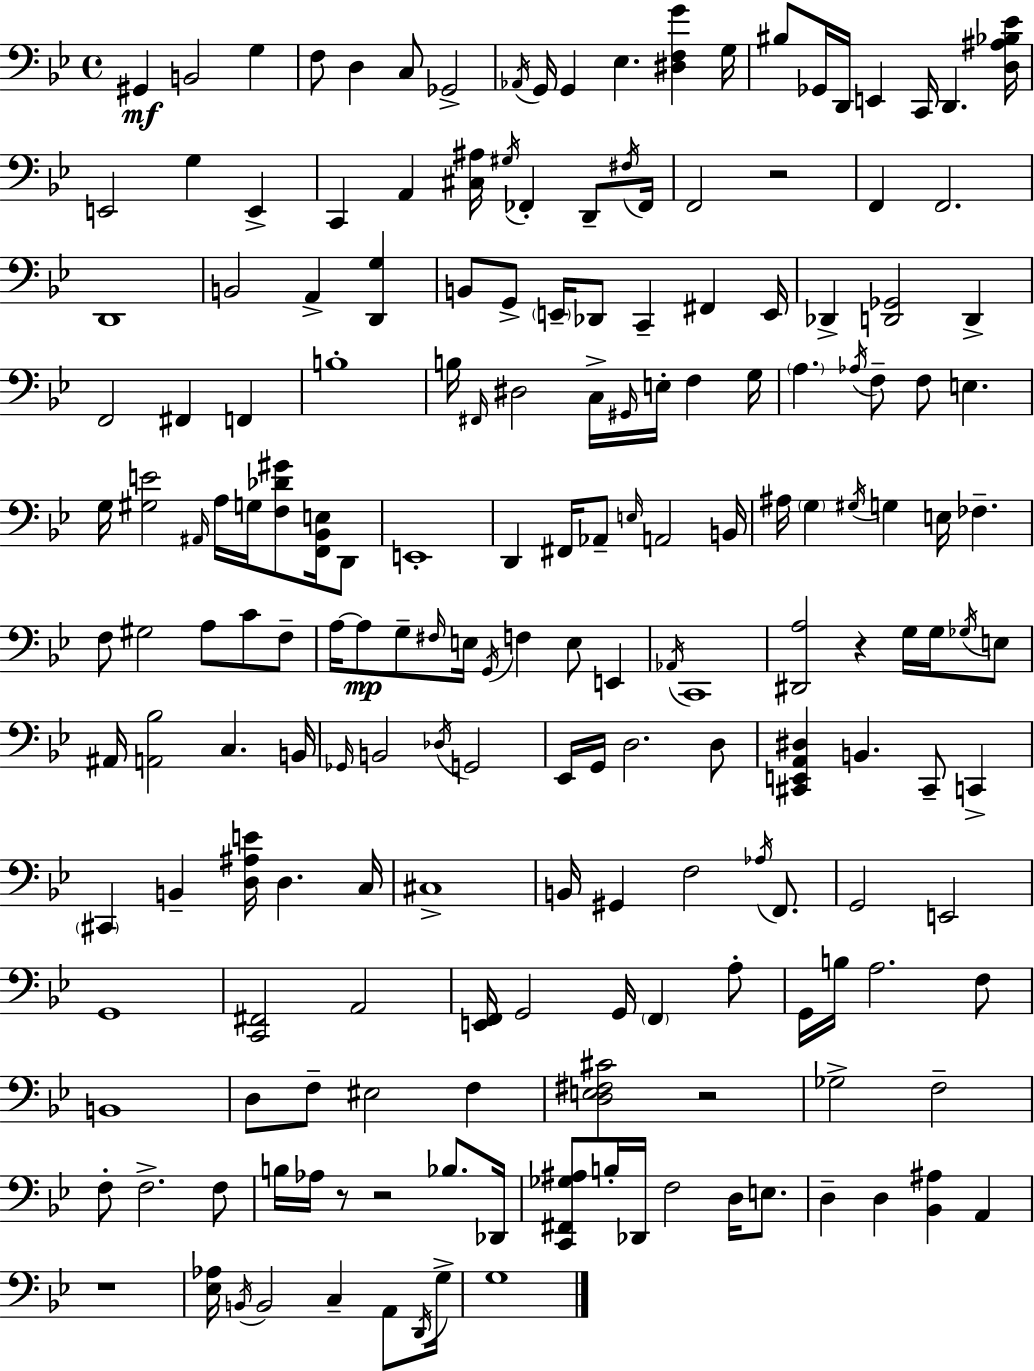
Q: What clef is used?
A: bass